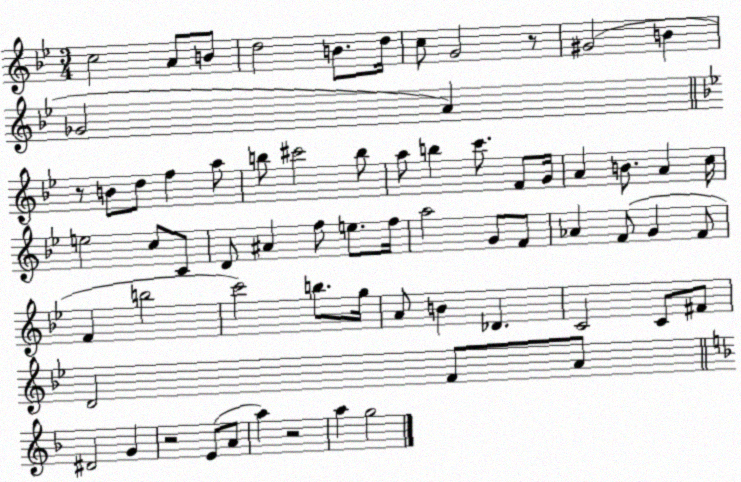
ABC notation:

X:1
T:
M:3/4
L:1/8
K:Bb
c4 A =B | d4 =B3/2 d/2 | c G4 z | (^G4 =B2 |
_G4 A2) ||
K:Bb
z =B d f2 a | =b ^c'4 =b | a =b2 c'3/2 F G/2 | A2 =B3/2 A2 c/2 |
=e4 c C | D ^A2 f =e3/2 f/2 | a4 G F | _A2 (F G2 F |
F2 =b4 | c'4) =b3/2 g/2 | A =B2 _D3 | C4 C ^F |
D4 F A ||
K:F
^D4 G2 | z4 (E A | a2) z4 | a2 g4 |]